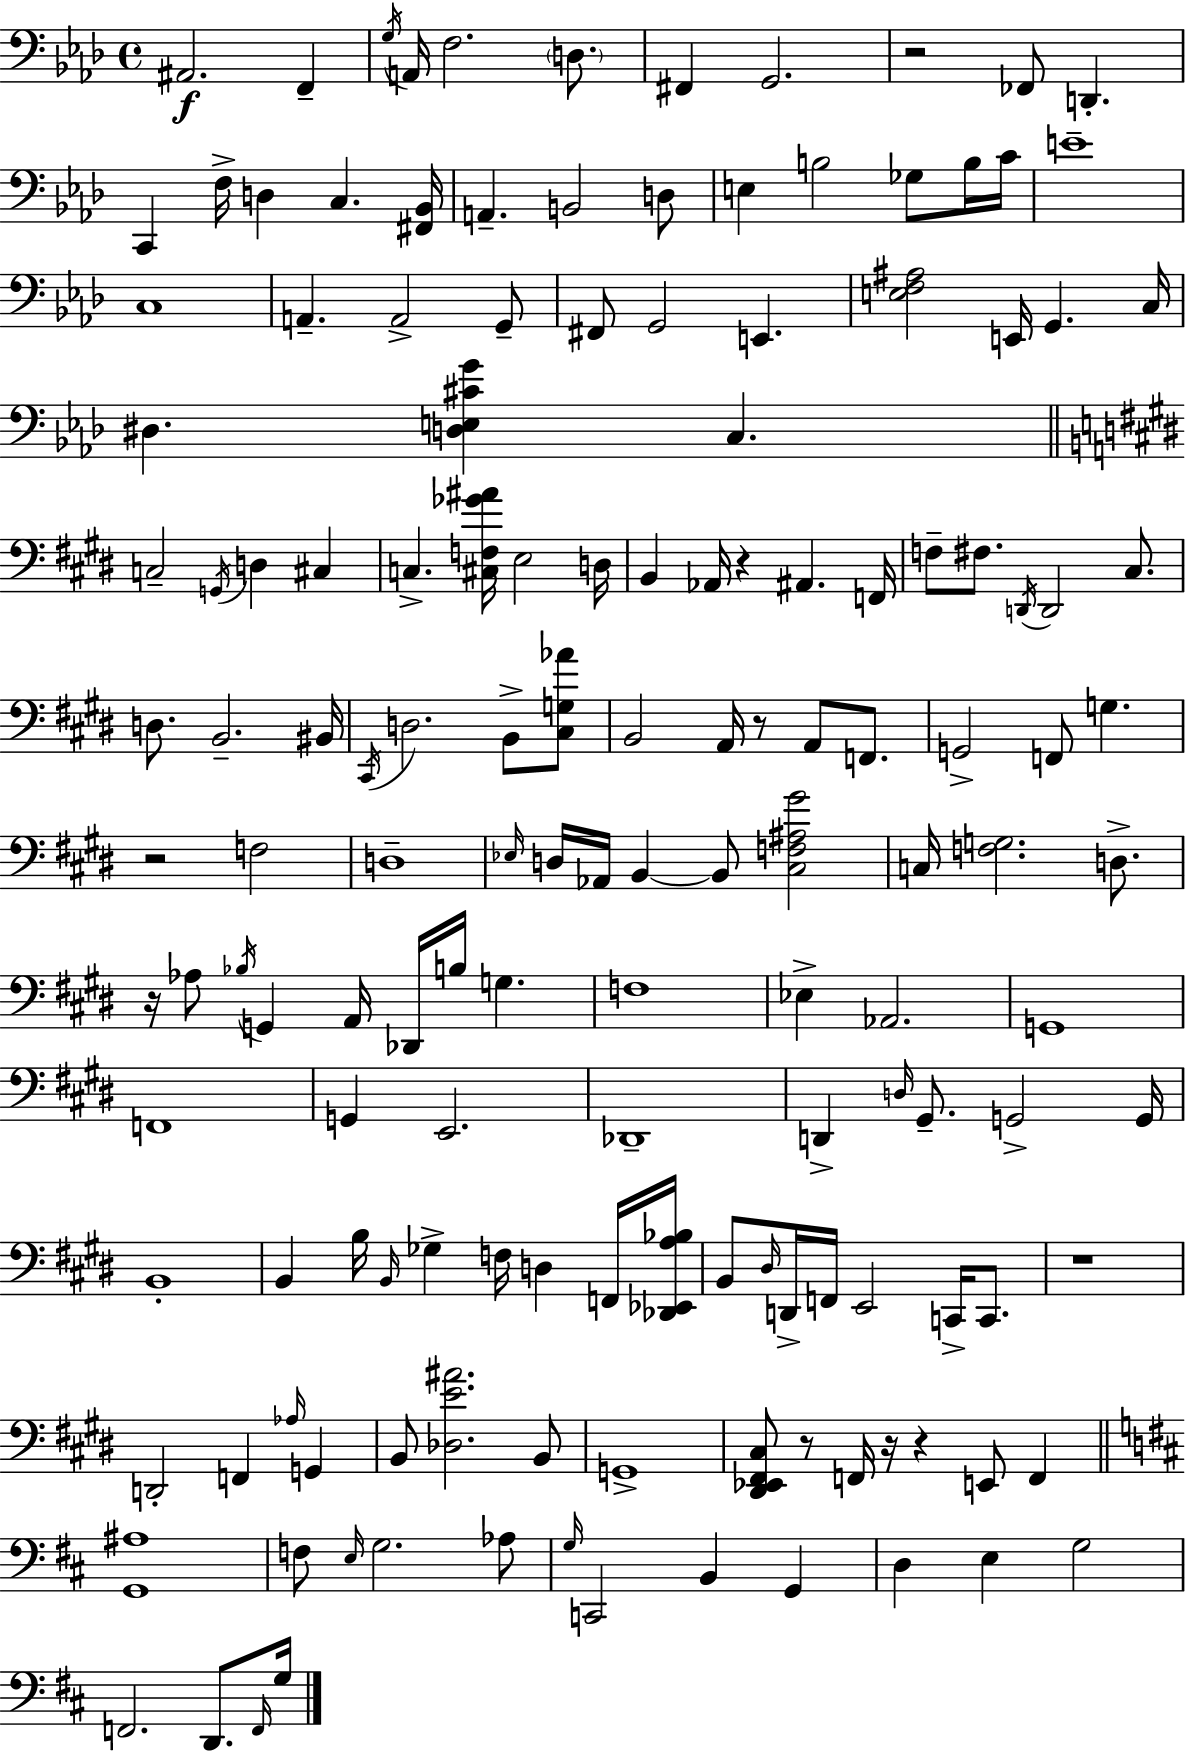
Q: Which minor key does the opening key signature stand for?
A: F minor